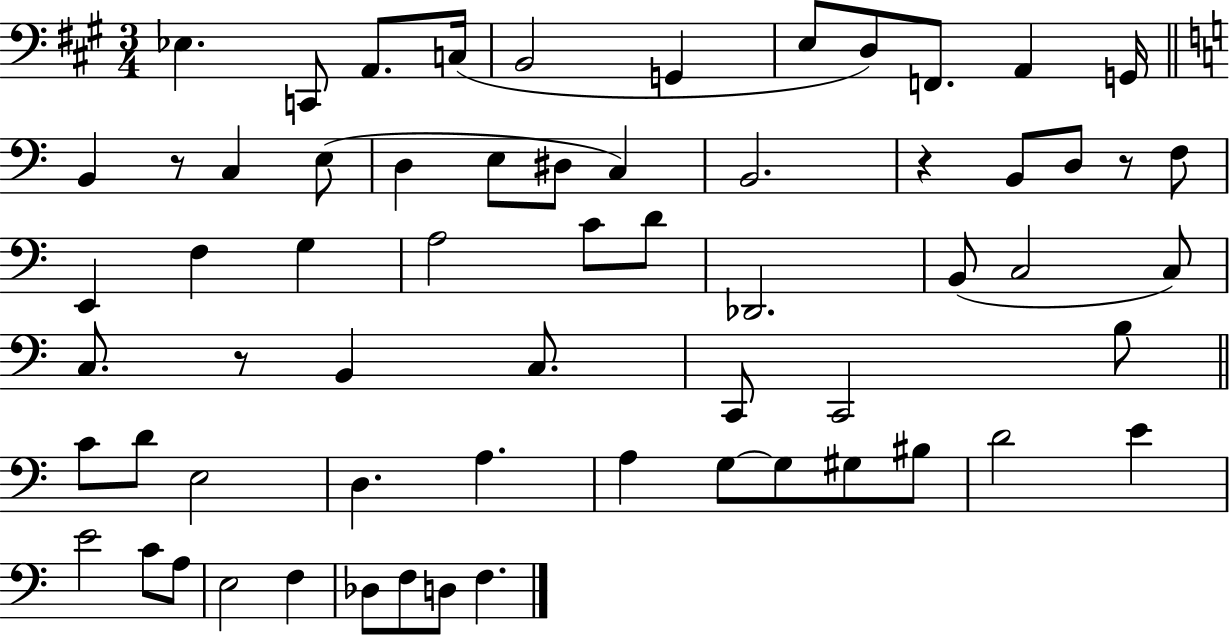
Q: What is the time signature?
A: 3/4